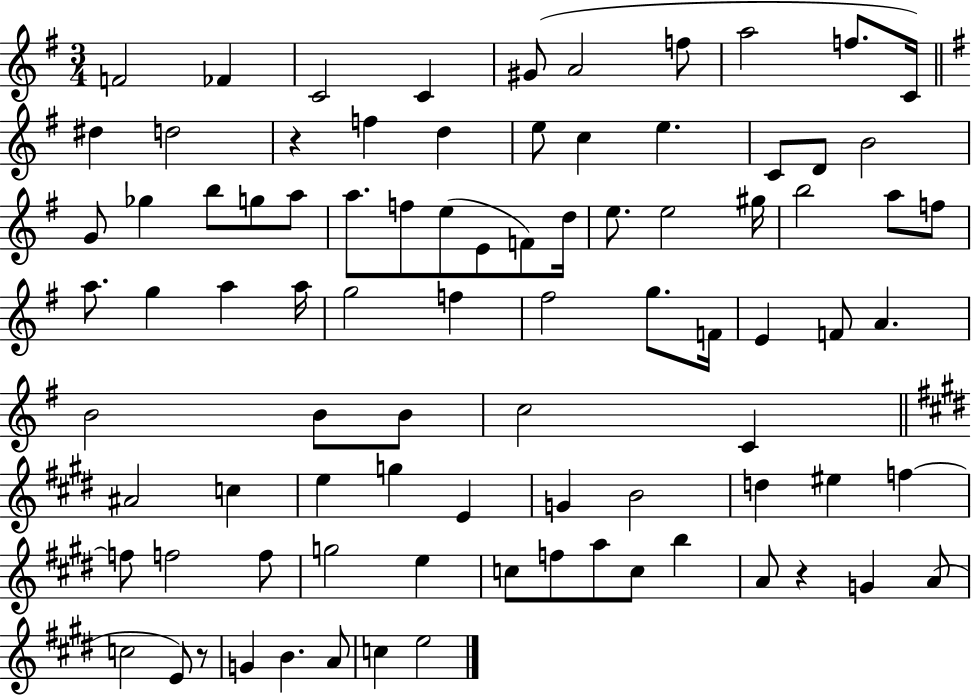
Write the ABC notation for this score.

X:1
T:
M:3/4
L:1/8
K:G
=F4 _F2 | C4 C2 | (^G A4 =f | a4 =f3/2 C/2) ||
K:G
^d2 =d4 | z2 =f2 d2 | e c2 e3 | C D B4 |
G _g2 b =g a | a3/2 =f (e E =F) d/2 | e3/2 e4 ^g/2 | b4 a =f |
a3/2 g2 a2 a/2 | g4 =f2 | f4 g3/2 =F/2 | E2 =F A3 |
B4 B B | c4 C2 ||
K:E
^A4 =c2 | e2 =g2 E2 | =G2 B4 | =d2 ^e2 =f2- |
=f =f4 =f | =g4 e2 | =c =f a =c b2 | A z2 =G2 (A |
=c4 E) z | =G2 B3 A | =c2 e4 |]